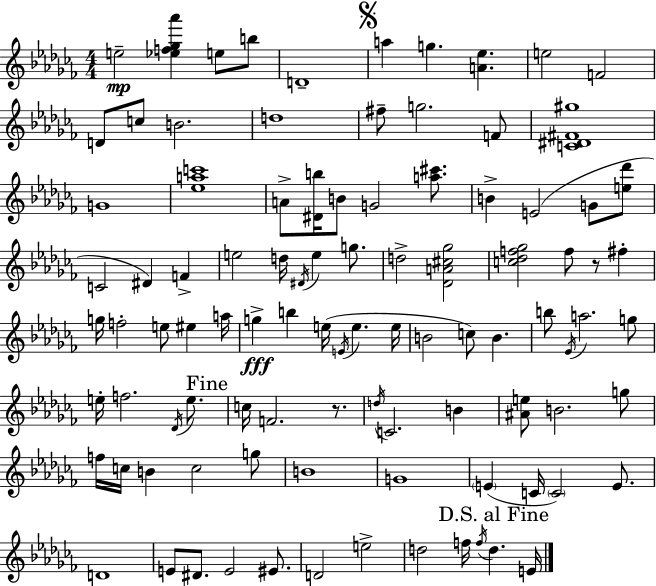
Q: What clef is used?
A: treble